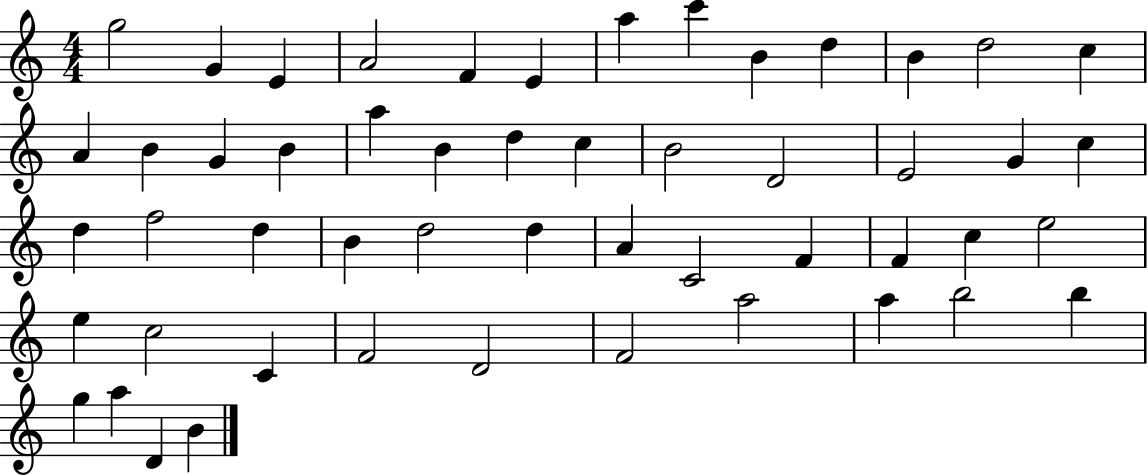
X:1
T:
M:4/4
L:1/8
K:C
g4 G2 E2 | A4 F2 E2 | a2 c'2 B2 d2 | B2 d4 c2 |
A2 B2 G2 B2 | a2 B2 d2 c2 | B4 D4 | E4 G2 c2 |
d2 f4 d2 | B2 d4 d2 | A2 C4 F2 | F2 c2 e4 |
e2 c4 C2 | F4 D4 | F4 a4 | a2 b4 b2 |
g2 a2 D2 B2 |]